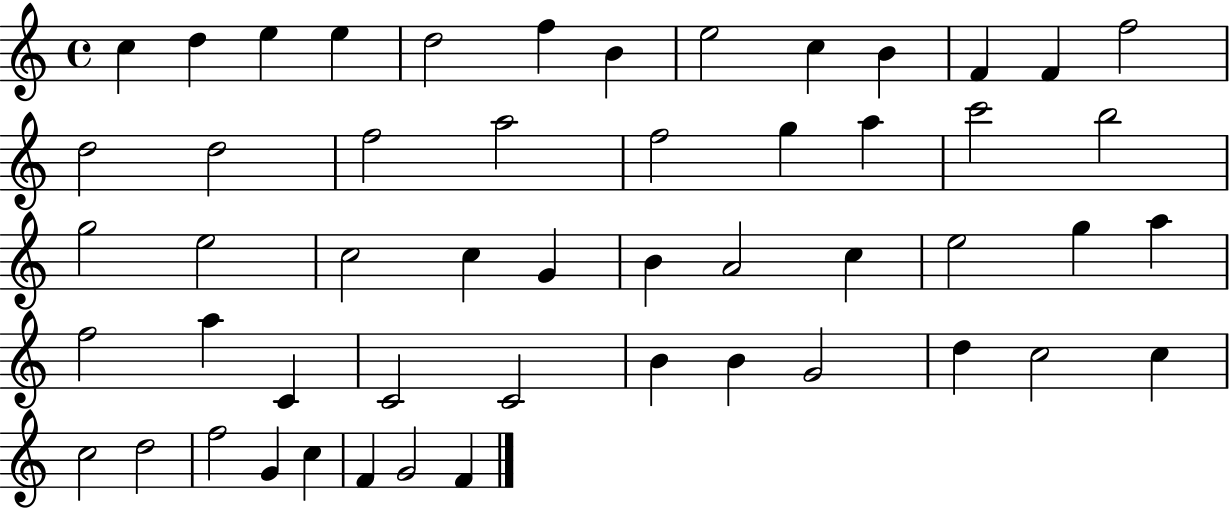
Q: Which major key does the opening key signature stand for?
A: C major